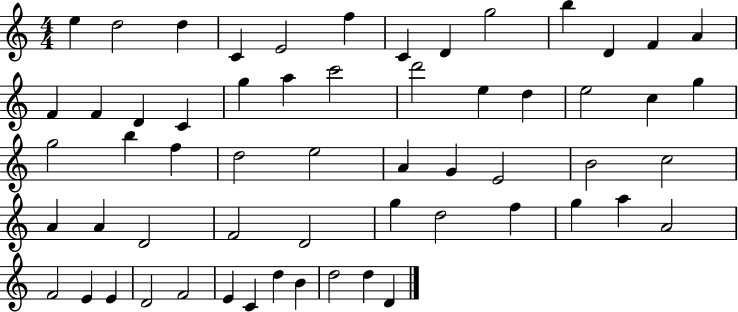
{
  \clef treble
  \numericTimeSignature
  \time 4/4
  \key c \major
  e''4 d''2 d''4 | c'4 e'2 f''4 | c'4 d'4 g''2 | b''4 d'4 f'4 a'4 | \break f'4 f'4 d'4 c'4 | g''4 a''4 c'''2 | d'''2 e''4 d''4 | e''2 c''4 g''4 | \break g''2 b''4 f''4 | d''2 e''2 | a'4 g'4 e'2 | b'2 c''2 | \break a'4 a'4 d'2 | f'2 d'2 | g''4 d''2 f''4 | g''4 a''4 a'2 | \break f'2 e'4 e'4 | d'2 f'2 | e'4 c'4 d''4 b'4 | d''2 d''4 d'4 | \break \bar "|."
}